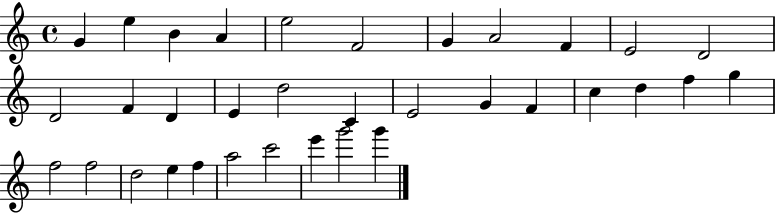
X:1
T:
M:C
L:1/8
K:C
G2 e2 B2 A2 | e4 F4 | G2 A4 F2 | E4 D4 |
D4 F2 D2 | E2 d4 C2 | E4 G2 F2 | c2 d2 f2 g2 |
f4 f4 | d4 e2 f2 | a4 c'4 | e'2 g'4 g'2 |]